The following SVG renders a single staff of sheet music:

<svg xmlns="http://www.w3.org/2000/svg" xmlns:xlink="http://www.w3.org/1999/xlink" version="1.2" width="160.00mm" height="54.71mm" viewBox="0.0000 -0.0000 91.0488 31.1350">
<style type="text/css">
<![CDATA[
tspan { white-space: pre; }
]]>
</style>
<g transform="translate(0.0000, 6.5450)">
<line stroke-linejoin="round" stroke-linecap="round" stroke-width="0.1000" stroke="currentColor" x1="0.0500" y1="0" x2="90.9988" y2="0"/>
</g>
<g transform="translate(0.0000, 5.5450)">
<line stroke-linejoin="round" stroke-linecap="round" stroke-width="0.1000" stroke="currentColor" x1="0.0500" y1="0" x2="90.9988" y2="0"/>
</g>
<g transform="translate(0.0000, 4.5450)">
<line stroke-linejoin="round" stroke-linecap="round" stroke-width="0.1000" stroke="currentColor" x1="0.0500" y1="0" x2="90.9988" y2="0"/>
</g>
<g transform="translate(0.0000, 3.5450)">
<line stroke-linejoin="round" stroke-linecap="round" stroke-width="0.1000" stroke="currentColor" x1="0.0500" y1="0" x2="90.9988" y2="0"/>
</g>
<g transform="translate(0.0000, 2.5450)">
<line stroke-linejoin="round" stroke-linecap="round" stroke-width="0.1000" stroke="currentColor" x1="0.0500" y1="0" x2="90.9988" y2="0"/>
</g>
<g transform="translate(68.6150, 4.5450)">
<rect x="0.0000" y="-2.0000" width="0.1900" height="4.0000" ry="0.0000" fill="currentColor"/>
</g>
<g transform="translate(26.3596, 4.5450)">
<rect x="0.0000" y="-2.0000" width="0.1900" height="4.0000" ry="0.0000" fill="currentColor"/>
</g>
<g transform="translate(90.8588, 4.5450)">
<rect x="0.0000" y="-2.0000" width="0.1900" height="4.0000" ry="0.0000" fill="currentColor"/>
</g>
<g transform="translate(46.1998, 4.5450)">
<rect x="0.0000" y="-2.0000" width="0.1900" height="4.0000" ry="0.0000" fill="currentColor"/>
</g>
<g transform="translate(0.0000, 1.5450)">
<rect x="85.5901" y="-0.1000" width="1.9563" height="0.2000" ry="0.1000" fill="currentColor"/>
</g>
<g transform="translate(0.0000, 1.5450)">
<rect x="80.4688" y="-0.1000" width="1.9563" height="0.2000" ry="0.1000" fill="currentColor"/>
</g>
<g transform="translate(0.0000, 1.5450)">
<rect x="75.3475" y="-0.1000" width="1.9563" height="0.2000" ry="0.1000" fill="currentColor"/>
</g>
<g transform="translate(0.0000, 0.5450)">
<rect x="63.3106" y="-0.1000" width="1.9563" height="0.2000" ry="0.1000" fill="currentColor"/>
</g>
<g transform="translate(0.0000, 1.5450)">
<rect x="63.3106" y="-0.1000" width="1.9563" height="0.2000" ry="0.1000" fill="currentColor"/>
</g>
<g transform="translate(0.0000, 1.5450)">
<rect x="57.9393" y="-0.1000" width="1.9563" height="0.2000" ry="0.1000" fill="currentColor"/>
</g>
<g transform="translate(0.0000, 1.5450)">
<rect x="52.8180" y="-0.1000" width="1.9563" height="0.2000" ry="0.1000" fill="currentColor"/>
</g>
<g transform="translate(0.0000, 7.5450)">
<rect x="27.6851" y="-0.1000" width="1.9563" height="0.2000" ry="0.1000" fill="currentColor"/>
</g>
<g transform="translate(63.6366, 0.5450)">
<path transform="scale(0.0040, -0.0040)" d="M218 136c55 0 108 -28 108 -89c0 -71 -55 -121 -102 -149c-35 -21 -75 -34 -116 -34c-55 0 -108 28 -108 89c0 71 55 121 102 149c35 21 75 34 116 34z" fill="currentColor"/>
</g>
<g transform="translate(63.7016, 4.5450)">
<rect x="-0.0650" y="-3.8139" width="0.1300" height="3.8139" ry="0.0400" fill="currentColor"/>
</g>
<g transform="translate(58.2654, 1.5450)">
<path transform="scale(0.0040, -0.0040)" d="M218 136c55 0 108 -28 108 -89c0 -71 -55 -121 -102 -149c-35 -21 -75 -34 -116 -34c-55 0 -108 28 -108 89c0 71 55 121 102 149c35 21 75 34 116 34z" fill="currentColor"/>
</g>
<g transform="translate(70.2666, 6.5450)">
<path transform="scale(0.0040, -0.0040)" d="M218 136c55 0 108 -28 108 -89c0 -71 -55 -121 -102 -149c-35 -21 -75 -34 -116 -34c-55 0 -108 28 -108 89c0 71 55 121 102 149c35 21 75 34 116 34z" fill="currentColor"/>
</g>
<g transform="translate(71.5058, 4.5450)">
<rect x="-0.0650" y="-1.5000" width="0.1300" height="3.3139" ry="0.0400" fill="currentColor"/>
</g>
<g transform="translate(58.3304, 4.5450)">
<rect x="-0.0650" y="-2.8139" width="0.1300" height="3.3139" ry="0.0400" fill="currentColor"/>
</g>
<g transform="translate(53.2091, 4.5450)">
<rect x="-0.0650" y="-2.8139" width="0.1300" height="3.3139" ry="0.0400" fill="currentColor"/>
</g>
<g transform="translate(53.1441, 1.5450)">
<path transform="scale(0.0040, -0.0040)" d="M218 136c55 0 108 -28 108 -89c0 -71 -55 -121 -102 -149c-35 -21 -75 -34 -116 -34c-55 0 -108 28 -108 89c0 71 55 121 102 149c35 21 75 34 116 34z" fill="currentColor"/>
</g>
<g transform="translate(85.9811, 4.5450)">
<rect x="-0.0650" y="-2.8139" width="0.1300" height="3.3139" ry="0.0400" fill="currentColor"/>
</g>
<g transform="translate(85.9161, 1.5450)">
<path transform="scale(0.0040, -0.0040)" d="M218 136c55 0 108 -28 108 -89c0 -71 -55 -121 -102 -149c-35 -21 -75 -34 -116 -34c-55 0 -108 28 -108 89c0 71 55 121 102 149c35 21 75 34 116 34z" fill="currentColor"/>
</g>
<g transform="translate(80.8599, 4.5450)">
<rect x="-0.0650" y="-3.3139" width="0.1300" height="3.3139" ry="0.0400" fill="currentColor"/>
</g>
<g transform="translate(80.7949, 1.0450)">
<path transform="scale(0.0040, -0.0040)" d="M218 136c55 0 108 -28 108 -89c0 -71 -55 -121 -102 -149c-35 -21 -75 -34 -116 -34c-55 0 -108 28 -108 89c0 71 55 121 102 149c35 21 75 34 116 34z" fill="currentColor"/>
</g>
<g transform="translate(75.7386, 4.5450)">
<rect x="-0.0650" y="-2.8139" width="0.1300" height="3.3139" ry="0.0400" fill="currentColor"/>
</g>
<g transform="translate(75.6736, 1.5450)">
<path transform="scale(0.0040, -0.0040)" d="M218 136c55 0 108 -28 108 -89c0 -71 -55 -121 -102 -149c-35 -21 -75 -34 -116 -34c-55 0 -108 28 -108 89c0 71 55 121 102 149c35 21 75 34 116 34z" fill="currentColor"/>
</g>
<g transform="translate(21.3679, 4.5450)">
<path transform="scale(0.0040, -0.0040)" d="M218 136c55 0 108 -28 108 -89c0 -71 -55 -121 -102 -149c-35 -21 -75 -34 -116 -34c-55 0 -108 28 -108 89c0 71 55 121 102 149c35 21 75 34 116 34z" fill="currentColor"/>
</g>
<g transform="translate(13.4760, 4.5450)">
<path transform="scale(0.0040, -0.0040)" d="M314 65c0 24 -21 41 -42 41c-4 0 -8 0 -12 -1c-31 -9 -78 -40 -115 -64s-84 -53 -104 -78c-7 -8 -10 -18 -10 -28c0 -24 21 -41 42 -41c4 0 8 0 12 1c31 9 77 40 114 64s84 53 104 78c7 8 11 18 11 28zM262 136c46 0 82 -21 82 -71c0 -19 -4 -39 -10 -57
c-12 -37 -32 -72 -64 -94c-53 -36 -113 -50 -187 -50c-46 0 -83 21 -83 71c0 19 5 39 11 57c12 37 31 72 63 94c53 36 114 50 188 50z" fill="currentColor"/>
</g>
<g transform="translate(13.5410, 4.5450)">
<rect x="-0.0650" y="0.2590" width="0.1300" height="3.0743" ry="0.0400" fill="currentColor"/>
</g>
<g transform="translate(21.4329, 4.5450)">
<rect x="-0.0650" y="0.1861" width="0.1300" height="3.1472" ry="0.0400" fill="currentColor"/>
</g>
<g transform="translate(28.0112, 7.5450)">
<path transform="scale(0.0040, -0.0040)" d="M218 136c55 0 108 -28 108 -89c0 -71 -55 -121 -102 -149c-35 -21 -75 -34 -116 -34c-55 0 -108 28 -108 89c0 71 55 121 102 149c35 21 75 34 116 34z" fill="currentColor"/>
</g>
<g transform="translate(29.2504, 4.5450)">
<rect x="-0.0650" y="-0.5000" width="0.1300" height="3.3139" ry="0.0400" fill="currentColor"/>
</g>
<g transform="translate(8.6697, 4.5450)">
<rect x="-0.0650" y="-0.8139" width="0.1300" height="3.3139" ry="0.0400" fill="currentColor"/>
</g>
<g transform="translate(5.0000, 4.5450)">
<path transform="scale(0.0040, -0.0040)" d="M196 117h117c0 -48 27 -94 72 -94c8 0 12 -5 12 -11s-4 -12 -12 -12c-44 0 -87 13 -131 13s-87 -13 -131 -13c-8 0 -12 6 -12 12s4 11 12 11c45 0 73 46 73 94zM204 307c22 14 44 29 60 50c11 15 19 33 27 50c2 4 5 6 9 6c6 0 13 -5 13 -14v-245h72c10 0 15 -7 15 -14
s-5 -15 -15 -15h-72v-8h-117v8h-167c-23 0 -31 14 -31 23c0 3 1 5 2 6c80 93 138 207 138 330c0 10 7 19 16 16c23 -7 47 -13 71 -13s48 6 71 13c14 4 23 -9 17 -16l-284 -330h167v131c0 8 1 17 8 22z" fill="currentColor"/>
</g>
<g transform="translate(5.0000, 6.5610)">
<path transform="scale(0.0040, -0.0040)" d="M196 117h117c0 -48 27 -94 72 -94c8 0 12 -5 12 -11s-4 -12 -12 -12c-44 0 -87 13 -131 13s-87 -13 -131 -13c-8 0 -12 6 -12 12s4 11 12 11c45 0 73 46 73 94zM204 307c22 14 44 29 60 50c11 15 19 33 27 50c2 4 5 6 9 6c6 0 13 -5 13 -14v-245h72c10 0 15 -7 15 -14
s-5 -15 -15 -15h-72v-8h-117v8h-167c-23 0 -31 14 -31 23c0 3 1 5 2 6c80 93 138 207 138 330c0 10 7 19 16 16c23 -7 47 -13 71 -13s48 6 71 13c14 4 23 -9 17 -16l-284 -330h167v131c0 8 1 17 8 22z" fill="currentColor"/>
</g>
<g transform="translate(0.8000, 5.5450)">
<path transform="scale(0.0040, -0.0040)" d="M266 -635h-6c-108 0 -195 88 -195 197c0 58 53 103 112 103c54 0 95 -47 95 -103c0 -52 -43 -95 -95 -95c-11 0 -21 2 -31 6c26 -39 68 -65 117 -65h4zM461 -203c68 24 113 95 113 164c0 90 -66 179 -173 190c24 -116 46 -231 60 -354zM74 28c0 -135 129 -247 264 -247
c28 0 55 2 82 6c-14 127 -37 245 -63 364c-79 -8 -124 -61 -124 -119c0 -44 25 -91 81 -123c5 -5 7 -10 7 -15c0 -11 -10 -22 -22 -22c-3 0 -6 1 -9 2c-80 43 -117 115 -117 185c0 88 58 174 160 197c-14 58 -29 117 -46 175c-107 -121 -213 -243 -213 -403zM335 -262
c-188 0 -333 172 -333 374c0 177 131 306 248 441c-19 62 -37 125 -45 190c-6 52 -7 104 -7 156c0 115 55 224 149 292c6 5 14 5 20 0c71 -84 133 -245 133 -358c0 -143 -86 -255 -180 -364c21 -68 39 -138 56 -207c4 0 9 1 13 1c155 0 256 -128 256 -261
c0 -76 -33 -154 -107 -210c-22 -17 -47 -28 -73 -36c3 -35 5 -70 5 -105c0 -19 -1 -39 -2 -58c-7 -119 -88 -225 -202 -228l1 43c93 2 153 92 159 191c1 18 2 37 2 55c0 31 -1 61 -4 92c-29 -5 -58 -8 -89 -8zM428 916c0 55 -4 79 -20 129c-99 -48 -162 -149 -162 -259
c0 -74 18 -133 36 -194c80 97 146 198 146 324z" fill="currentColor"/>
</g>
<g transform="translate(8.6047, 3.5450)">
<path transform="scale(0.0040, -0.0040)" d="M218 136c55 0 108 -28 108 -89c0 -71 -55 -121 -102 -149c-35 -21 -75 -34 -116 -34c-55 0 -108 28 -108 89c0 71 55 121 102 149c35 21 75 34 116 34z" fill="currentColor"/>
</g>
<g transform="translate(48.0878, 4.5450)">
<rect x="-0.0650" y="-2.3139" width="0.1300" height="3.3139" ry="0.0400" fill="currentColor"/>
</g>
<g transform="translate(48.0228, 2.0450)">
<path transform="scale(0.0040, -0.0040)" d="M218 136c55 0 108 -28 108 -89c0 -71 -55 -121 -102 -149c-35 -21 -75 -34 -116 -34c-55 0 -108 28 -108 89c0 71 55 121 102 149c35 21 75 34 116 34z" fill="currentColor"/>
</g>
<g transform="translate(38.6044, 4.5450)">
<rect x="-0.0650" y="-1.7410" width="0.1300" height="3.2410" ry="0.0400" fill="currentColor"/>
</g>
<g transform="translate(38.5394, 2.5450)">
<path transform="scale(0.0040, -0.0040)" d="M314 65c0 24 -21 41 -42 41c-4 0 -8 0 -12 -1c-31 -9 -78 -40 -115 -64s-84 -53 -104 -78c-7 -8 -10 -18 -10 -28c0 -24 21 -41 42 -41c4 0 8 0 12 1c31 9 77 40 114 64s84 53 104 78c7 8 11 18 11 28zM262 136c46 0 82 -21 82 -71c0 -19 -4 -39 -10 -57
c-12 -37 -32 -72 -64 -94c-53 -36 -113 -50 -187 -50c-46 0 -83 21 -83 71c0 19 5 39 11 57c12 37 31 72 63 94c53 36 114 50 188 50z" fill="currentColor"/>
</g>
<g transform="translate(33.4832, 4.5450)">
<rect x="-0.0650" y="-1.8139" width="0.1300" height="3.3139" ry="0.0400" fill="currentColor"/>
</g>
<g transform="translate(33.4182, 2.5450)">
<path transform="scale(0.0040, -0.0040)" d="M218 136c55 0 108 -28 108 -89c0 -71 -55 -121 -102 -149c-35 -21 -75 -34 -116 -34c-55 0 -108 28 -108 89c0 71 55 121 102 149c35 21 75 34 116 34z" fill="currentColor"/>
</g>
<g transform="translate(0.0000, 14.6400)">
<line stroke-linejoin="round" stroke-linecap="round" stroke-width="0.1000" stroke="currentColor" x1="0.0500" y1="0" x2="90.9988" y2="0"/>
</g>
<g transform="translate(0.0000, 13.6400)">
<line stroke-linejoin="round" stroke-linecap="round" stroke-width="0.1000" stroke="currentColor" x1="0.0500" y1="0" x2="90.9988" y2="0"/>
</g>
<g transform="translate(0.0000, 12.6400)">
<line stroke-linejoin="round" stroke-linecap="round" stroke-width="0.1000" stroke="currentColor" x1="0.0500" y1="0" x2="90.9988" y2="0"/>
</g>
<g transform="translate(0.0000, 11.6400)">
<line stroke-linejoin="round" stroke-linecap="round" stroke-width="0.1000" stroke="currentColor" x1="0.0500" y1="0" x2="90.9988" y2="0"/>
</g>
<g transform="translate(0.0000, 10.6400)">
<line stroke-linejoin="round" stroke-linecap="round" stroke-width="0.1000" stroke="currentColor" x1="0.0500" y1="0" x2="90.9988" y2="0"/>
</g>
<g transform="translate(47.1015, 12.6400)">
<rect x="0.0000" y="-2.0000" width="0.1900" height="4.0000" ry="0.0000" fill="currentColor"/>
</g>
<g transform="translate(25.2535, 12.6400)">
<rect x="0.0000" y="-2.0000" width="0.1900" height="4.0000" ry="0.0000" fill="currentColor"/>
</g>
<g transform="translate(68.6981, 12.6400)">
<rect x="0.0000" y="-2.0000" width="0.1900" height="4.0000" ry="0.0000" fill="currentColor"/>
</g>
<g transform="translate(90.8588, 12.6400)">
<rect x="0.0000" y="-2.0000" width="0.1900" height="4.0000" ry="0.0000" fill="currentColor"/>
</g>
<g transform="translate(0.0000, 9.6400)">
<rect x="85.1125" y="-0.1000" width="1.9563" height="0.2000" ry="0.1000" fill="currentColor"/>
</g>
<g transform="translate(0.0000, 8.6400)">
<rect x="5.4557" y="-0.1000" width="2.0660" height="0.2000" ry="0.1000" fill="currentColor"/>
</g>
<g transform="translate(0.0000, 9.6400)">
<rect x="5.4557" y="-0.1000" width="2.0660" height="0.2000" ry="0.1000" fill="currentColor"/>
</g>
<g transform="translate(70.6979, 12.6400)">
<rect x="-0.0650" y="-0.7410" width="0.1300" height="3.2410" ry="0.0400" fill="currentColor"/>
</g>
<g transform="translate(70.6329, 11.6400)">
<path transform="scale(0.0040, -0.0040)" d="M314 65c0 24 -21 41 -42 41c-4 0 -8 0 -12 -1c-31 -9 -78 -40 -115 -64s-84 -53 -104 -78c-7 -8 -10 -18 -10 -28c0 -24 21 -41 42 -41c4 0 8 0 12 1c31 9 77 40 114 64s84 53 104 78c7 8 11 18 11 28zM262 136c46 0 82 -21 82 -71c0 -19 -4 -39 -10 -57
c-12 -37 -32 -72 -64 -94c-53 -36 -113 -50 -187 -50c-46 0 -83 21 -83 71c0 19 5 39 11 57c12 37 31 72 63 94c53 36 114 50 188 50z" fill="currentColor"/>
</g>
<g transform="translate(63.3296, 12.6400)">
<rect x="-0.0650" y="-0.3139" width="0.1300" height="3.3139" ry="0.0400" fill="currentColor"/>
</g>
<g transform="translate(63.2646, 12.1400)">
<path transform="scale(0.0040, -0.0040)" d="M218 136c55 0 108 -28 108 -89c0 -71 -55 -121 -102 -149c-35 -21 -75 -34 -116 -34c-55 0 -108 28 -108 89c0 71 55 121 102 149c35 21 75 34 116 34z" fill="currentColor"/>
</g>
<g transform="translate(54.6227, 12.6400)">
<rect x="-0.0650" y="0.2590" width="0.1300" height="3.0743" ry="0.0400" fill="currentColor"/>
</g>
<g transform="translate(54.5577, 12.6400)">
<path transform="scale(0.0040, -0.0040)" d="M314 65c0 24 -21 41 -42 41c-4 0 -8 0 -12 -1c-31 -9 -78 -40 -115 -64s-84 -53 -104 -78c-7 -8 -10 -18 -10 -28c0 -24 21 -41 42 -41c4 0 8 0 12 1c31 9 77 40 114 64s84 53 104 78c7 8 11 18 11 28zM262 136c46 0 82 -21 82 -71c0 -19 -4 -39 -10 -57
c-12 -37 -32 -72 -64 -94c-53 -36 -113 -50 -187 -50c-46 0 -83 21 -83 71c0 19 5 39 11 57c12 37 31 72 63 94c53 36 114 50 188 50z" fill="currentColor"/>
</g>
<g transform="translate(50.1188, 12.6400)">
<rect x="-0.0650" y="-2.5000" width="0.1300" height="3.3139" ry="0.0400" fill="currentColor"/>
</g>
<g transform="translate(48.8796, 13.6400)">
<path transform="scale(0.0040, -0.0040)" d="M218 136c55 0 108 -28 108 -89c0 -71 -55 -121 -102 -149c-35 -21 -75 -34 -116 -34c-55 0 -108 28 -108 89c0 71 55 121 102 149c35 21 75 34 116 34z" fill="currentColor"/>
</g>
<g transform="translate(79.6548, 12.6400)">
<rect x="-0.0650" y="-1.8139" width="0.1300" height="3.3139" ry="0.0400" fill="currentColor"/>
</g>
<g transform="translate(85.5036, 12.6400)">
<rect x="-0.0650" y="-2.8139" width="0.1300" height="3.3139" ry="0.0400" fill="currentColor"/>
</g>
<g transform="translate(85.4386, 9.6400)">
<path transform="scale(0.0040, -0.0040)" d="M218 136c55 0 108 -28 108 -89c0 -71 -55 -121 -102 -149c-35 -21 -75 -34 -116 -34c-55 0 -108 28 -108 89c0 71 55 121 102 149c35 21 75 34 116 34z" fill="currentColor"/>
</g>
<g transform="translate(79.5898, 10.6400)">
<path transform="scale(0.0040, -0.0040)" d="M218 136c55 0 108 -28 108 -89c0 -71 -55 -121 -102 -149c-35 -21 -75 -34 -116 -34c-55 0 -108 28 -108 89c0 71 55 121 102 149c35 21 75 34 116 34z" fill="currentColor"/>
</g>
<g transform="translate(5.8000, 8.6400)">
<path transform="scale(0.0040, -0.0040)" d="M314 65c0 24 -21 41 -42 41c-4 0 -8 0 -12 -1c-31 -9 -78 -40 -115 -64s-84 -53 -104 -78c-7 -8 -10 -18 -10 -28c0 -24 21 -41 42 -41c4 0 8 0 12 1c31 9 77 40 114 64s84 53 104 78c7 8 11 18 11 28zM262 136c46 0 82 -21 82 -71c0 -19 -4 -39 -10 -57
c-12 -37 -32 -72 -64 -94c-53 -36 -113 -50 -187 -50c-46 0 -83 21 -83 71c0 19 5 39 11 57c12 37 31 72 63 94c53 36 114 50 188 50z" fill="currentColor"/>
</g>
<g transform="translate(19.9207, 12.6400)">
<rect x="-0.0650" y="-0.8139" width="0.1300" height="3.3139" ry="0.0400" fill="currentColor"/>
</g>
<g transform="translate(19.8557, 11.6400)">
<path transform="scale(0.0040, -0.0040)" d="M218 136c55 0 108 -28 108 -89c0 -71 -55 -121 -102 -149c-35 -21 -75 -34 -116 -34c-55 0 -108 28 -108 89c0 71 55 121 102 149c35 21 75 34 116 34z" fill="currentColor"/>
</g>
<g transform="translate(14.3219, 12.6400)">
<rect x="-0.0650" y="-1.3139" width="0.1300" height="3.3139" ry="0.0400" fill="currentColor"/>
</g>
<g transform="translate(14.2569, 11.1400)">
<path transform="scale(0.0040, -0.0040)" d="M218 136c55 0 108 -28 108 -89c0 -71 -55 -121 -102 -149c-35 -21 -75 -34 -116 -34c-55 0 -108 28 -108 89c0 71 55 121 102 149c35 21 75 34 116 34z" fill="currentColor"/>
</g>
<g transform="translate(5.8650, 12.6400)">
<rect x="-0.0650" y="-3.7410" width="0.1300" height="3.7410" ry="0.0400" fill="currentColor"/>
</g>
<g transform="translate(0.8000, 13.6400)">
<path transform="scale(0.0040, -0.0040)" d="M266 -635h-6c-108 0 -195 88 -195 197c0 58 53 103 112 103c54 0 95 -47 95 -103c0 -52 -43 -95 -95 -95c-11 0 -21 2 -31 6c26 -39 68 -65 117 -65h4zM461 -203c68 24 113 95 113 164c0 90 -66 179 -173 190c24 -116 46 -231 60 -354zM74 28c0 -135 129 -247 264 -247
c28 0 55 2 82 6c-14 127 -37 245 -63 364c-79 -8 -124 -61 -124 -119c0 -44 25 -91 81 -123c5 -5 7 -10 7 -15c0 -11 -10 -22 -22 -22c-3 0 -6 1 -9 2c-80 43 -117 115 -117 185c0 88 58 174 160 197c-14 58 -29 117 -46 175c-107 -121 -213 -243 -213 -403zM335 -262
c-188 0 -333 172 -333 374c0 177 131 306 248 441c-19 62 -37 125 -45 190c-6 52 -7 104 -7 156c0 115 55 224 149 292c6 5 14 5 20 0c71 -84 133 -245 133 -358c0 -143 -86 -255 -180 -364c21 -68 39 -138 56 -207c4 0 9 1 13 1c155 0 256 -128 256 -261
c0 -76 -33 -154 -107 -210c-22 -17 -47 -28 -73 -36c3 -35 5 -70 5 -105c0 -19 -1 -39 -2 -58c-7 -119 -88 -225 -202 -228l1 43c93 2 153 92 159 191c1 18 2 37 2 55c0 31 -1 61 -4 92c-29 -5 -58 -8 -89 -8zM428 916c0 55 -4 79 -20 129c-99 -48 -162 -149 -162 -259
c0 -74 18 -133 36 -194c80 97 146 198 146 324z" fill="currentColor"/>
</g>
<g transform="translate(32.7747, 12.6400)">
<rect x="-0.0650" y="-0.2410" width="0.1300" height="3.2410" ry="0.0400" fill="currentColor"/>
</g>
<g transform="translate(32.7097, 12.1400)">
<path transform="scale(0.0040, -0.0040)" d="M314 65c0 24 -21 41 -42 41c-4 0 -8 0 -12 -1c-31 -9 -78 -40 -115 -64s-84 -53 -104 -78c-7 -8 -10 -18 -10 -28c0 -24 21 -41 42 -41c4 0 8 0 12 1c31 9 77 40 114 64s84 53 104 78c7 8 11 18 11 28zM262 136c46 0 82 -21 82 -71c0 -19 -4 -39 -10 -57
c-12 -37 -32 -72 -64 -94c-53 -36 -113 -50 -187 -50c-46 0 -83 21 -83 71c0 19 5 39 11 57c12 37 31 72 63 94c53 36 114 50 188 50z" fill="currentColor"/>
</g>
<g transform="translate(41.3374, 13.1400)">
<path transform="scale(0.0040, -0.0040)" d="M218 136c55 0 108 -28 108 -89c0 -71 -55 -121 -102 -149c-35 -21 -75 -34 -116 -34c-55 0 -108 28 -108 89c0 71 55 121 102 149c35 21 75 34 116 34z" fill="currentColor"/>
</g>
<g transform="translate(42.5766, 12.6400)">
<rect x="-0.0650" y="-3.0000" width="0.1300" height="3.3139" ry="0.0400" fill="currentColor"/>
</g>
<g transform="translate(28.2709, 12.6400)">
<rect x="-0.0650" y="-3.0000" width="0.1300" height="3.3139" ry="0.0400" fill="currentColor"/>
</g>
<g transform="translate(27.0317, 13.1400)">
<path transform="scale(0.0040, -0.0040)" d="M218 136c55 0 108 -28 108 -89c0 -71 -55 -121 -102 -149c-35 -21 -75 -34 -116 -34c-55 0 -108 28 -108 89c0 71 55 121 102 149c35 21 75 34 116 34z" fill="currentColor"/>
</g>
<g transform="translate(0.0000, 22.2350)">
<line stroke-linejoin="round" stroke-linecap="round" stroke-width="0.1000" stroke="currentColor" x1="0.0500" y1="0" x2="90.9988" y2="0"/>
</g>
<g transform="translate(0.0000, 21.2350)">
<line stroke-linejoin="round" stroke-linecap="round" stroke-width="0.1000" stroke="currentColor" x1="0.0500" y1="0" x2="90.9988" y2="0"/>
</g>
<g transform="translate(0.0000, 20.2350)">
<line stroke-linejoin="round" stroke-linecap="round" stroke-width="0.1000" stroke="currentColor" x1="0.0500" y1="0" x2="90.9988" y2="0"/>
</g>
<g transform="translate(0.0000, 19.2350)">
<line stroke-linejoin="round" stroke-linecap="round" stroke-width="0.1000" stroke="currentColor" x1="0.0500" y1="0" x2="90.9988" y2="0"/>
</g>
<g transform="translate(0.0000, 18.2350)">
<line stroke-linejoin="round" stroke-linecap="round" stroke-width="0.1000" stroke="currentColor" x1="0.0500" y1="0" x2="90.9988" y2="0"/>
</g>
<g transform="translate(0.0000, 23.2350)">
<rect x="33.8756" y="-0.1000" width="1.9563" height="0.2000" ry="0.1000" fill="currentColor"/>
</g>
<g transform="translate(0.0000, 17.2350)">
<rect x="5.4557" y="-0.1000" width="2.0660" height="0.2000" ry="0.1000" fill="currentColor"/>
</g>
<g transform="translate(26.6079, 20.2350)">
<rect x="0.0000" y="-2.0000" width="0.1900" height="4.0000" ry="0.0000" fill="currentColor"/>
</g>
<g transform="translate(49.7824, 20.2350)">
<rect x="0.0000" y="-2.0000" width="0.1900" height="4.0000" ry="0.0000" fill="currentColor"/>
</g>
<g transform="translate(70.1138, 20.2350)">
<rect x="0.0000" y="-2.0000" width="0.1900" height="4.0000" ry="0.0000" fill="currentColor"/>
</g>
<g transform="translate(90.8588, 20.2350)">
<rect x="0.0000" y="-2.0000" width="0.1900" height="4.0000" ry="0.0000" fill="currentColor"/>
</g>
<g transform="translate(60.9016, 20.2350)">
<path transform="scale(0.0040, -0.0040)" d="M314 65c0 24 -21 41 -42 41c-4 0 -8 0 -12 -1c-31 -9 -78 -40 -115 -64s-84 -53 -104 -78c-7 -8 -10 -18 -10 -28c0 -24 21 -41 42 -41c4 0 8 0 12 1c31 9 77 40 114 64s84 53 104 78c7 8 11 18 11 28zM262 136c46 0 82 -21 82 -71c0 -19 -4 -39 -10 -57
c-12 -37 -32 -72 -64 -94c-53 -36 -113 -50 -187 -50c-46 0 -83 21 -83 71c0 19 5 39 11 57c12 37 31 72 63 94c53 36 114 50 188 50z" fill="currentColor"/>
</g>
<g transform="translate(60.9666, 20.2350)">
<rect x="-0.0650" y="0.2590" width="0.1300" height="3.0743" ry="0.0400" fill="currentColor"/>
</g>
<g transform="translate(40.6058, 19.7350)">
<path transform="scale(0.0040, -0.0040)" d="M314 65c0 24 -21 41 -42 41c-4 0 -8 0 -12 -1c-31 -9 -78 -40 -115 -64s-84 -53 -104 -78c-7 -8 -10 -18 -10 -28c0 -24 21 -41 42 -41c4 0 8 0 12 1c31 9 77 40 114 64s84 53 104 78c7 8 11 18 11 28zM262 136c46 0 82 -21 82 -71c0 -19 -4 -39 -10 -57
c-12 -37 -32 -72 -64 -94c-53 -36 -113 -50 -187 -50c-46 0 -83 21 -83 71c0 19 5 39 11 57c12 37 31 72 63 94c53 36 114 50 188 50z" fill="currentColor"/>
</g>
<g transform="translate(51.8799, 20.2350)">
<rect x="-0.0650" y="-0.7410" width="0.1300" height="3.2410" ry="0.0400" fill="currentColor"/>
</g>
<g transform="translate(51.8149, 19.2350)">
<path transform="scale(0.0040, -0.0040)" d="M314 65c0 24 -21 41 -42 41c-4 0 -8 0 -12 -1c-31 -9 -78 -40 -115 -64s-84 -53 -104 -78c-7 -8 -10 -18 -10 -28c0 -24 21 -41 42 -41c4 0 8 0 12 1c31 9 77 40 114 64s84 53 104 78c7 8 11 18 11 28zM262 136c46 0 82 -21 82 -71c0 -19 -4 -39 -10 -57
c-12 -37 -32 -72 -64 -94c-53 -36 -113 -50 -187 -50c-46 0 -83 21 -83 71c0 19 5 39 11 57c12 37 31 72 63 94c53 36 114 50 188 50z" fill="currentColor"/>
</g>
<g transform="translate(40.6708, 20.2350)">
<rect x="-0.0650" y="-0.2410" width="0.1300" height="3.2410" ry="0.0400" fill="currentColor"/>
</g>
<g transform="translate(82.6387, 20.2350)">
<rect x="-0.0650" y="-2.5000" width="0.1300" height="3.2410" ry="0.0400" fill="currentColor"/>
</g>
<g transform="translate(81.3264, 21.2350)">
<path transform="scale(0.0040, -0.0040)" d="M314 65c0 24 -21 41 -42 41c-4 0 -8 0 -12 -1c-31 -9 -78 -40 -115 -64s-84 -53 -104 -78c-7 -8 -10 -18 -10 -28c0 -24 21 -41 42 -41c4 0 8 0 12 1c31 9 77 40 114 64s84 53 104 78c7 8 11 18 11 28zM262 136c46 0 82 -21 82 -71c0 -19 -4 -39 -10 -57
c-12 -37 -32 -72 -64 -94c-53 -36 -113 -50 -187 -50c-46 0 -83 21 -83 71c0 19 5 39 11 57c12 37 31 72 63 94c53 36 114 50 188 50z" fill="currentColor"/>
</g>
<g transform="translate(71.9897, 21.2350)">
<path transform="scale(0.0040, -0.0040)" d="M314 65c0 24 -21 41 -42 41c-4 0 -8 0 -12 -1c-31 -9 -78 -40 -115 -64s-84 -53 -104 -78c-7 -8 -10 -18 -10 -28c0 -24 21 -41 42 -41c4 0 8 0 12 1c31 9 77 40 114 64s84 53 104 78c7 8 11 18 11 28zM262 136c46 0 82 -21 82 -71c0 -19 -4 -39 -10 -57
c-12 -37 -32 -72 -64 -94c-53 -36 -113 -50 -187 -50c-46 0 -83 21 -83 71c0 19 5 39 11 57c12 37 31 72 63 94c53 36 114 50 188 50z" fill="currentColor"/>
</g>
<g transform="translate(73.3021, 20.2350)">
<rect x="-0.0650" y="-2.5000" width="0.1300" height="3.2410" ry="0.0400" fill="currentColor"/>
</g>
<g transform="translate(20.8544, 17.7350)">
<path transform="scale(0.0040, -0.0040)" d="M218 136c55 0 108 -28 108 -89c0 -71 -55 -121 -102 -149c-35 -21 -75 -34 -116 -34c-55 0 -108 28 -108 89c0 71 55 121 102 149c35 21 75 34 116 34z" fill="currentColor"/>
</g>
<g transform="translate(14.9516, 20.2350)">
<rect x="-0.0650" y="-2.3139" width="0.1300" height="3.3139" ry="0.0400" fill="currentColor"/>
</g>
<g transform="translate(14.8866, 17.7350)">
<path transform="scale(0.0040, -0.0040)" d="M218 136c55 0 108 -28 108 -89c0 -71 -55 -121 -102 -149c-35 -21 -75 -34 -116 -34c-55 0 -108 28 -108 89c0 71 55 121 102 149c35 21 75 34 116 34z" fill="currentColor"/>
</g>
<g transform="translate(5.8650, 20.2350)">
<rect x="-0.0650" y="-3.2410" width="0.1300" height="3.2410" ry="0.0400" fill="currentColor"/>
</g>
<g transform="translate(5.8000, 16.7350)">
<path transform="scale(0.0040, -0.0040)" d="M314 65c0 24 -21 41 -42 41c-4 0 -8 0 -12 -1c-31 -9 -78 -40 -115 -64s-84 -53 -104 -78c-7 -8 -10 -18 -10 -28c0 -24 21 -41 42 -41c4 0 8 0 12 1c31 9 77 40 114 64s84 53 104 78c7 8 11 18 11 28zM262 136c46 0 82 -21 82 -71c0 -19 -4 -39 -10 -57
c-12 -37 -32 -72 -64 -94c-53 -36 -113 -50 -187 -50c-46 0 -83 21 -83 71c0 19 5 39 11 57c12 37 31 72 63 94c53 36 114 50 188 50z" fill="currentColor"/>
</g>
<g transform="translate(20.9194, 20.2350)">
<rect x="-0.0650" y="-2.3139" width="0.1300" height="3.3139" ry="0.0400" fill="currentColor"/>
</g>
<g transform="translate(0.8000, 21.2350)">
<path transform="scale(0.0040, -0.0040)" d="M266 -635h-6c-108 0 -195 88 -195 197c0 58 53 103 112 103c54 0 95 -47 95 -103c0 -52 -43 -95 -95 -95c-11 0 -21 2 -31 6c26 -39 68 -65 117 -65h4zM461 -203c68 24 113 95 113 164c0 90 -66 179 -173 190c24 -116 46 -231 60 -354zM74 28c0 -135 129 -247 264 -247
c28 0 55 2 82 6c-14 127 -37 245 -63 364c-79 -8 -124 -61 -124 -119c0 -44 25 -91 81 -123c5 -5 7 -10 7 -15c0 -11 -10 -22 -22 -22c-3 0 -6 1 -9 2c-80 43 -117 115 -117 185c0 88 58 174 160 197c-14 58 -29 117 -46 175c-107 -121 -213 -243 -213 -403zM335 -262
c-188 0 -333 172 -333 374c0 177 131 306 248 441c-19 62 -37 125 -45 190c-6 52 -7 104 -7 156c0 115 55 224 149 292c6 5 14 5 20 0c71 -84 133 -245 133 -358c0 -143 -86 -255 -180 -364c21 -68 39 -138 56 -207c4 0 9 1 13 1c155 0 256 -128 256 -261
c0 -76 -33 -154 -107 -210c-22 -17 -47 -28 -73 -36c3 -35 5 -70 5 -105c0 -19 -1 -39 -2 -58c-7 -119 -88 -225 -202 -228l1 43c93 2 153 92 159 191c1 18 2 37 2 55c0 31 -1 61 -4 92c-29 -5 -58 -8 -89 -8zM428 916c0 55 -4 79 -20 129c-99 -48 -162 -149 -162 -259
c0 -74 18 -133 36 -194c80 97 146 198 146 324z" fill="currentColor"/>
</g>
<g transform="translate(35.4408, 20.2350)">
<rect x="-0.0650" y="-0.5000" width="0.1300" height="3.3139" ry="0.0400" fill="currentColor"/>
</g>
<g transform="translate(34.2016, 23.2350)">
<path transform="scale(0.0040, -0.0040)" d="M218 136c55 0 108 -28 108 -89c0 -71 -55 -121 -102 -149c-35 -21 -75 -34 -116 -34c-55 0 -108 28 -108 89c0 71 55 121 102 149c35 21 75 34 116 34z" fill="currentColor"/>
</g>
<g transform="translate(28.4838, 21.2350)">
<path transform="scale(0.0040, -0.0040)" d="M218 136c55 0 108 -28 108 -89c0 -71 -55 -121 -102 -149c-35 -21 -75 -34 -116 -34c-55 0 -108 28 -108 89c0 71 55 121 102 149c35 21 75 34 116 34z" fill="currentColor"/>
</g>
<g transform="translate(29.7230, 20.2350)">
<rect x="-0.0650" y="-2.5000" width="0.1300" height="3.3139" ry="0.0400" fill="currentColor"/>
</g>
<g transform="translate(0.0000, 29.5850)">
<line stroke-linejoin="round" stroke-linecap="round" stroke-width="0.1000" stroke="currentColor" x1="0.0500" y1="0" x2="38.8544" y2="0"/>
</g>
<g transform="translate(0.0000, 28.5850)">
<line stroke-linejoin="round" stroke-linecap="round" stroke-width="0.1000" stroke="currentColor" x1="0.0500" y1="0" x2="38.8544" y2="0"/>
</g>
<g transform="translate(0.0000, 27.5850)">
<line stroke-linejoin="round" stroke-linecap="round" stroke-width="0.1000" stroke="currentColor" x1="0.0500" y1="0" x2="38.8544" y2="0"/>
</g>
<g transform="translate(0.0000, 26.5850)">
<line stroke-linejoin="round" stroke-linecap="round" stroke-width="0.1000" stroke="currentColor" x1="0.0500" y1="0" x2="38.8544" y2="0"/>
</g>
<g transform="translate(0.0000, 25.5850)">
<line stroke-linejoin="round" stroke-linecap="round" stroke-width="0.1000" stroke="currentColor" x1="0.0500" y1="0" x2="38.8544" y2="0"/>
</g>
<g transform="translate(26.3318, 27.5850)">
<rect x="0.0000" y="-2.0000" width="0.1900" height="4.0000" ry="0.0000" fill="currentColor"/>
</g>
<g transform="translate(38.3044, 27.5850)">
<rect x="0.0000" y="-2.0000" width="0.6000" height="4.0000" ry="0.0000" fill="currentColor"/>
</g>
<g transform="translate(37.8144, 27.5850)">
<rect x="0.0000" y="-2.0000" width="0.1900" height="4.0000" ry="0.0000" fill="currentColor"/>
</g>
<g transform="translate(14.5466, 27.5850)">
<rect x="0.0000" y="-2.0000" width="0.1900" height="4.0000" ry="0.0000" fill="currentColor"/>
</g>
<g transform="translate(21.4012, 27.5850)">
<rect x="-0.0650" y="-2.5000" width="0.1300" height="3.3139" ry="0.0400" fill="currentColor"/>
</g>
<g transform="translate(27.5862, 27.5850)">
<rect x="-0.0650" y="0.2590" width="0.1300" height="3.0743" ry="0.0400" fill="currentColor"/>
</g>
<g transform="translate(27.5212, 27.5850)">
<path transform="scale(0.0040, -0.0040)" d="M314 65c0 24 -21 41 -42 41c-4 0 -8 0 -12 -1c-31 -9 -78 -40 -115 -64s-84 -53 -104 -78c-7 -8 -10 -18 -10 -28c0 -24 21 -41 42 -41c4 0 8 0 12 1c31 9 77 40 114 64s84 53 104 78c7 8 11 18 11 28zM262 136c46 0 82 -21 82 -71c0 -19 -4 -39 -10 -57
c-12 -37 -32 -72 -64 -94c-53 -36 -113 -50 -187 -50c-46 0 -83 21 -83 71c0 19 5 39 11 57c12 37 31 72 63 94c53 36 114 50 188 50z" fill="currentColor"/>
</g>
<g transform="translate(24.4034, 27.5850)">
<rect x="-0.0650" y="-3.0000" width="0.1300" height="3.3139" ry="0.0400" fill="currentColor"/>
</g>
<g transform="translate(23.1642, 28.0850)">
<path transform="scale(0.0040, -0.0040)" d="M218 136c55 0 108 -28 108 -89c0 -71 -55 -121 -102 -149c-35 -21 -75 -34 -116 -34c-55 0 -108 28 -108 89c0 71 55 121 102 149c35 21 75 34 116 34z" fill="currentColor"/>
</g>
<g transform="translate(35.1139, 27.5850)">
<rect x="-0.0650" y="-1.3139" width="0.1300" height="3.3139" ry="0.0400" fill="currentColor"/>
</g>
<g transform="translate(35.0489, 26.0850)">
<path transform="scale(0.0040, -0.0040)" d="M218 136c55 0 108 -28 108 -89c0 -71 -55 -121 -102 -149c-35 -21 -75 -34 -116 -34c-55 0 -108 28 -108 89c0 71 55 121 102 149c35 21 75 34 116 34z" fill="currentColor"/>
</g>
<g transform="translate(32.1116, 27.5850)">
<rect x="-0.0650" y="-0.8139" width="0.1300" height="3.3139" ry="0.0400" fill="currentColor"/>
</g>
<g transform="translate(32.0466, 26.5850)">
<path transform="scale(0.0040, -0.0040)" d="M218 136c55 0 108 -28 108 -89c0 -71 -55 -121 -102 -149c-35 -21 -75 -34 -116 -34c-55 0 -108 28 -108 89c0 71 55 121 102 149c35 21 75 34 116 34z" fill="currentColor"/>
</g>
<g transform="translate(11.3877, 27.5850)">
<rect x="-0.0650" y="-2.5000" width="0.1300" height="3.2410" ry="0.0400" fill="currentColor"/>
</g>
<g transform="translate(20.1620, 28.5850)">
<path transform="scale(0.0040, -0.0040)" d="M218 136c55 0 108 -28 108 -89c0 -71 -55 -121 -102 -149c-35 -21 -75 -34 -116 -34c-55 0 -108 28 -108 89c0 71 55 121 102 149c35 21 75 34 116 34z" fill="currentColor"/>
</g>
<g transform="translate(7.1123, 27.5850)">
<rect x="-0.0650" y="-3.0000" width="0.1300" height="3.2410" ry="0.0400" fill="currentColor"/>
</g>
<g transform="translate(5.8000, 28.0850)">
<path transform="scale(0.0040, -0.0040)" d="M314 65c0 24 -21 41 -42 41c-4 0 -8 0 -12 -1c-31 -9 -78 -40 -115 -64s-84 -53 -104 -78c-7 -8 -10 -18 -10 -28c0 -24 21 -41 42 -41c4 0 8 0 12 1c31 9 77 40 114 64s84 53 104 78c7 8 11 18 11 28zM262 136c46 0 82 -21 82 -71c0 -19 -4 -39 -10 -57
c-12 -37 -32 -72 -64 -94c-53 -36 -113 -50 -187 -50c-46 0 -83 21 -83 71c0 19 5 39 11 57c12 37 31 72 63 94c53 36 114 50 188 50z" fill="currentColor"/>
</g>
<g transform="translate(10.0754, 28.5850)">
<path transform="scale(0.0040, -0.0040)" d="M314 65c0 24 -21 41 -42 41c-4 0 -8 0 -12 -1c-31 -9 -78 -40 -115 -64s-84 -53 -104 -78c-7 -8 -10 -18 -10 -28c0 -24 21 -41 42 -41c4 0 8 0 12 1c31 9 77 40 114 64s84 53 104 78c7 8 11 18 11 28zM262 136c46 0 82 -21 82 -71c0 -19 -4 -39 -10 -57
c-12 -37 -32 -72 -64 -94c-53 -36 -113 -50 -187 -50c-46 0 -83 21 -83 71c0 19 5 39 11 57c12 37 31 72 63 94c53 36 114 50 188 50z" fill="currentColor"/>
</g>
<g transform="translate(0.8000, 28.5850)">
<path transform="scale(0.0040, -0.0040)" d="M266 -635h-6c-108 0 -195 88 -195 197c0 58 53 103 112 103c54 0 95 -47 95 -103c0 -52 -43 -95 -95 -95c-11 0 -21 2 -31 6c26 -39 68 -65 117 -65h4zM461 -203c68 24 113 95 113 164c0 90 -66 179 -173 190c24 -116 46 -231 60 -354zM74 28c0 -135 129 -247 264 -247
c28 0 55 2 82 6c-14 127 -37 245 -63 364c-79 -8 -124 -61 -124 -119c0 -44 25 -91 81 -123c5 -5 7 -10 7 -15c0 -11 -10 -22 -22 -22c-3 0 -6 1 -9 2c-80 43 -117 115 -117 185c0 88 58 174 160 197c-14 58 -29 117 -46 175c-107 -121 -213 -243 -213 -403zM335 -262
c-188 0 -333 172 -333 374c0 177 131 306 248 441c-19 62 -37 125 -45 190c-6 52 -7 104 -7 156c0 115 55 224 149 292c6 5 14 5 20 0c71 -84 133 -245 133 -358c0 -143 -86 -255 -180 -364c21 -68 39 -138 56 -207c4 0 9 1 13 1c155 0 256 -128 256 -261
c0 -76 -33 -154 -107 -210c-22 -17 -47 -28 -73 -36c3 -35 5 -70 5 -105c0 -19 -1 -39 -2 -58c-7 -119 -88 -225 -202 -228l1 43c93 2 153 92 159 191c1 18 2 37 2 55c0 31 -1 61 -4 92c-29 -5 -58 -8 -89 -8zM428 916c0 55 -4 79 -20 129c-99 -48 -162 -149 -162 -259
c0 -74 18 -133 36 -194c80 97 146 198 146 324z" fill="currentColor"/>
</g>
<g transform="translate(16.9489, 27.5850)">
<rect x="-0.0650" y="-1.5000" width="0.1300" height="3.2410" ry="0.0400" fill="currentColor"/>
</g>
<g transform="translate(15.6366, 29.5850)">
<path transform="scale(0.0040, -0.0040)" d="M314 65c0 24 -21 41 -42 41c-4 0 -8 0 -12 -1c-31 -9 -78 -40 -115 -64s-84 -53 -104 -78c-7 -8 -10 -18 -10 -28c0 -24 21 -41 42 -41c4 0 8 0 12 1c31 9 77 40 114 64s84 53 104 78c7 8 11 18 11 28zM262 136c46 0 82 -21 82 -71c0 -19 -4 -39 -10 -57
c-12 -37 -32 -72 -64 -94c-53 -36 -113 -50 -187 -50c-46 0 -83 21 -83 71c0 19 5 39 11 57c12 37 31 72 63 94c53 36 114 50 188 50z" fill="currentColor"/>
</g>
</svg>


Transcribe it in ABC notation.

X:1
T:
M:4/4
L:1/8
K:C
d2 B4 B2 | C2 f2 f4 | g2 a2 a2 c'2 | E2 a2 b2 a2 |
c'4 e2 d2 | A2 c4 A2 | G2 B4 c2 | d4 f2 a2 |
b4 g2 g2 | G2 C2 c4 | d4 B4 | G4 G4 |
A4 G4 | E4 G2 A2 | B4 d2 e2 |]